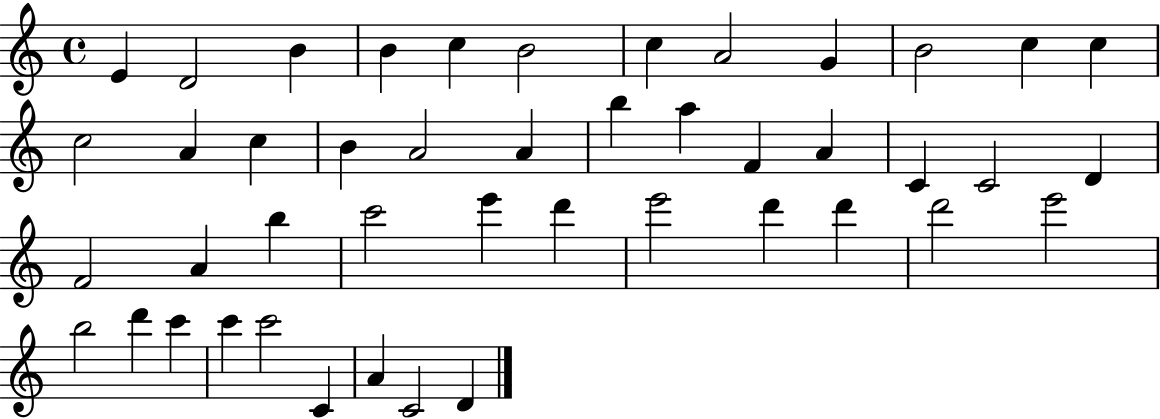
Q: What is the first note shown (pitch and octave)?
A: E4